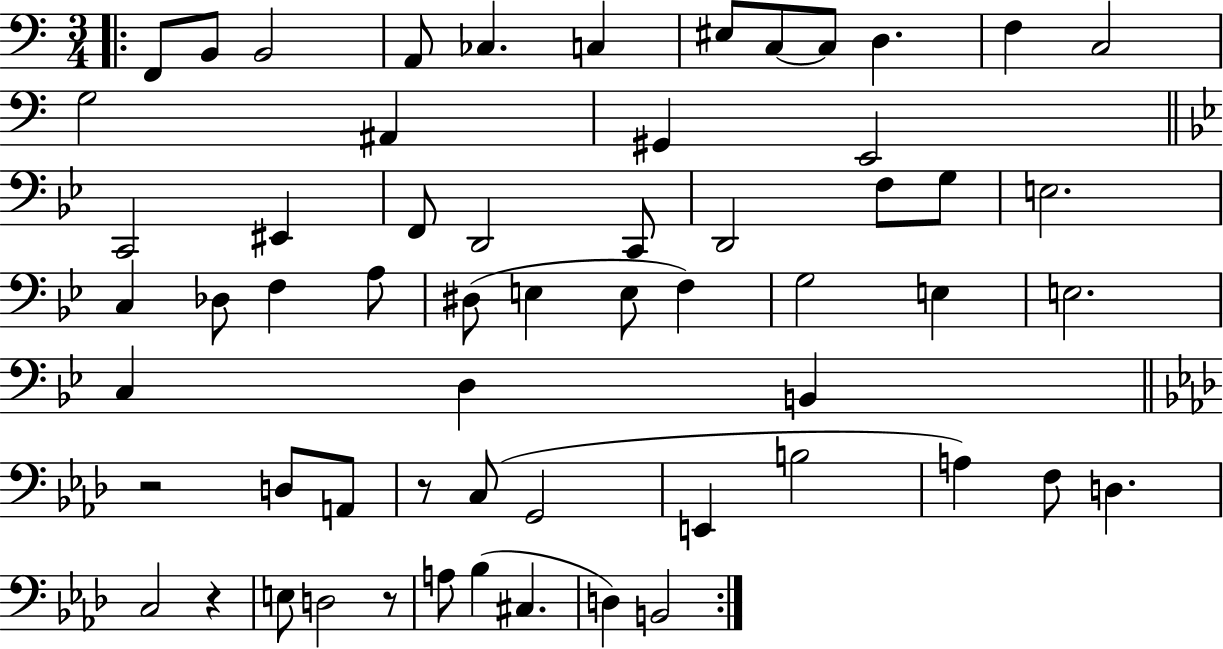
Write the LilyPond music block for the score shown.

{
  \clef bass
  \numericTimeSignature
  \time 3/4
  \key c \major
  \repeat volta 2 { \bar ".|:" f,8 b,8 b,2 | a,8 ces4. c4 | eis8 c8~ c8 d4. | f4 c2 | \break g2 ais,4 | gis,4 e,2 | \bar "||" \break \key bes \major c,2 eis,4 | f,8 d,2 c,8 | d,2 f8 g8 | e2. | \break c4 des8 f4 a8 | dis8( e4 e8 f4) | g2 e4 | e2. | \break c4 d4 b,4 | \bar "||" \break \key aes \major r2 d8 a,8 | r8 c8( g,2 | e,4 b2 | a4) f8 d4. | \break c2 r4 | e8 d2 r8 | a8 bes4( cis4. | d4) b,2 | \break }
}